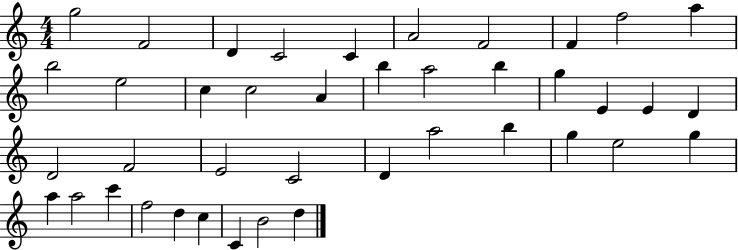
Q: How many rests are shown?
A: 0